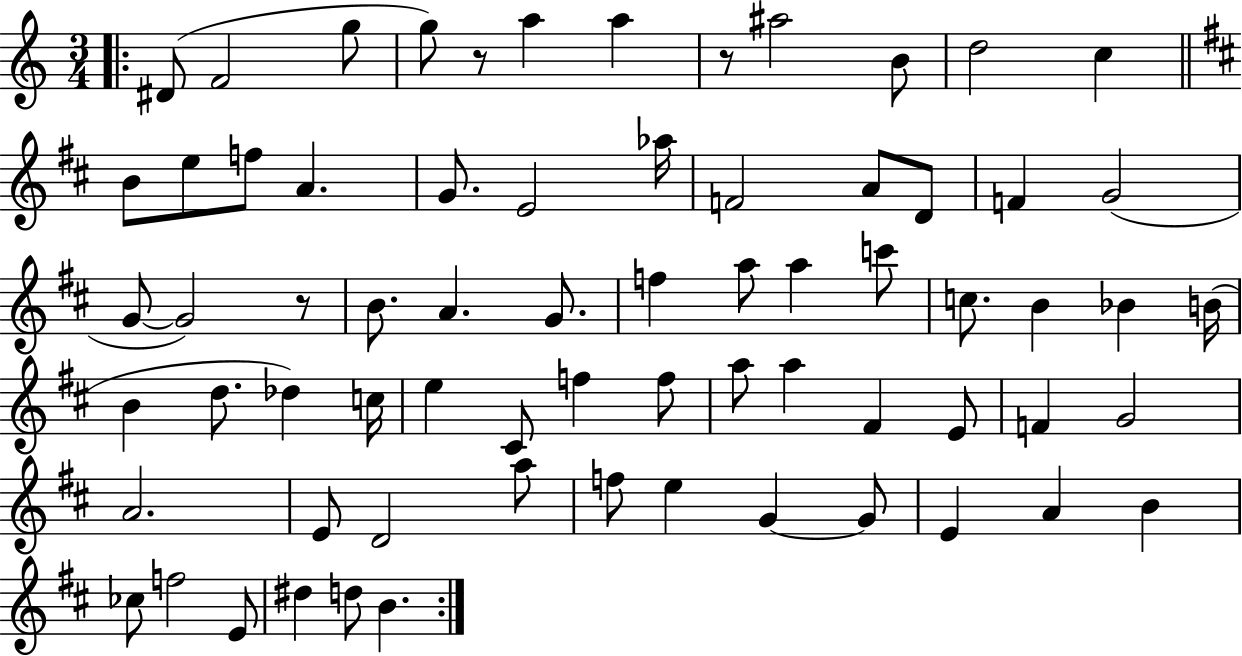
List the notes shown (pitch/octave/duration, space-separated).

D#4/e F4/h G5/e G5/e R/e A5/q A5/q R/e A#5/h B4/e D5/h C5/q B4/e E5/e F5/e A4/q. G4/e. E4/h Ab5/s F4/h A4/e D4/e F4/q G4/h G4/e G4/h R/e B4/e. A4/q. G4/e. F5/q A5/e A5/q C6/e C5/e. B4/q Bb4/q B4/s B4/q D5/e. Db5/q C5/s E5/q C#4/e F5/q F5/e A5/e A5/q F#4/q E4/e F4/q G4/h A4/h. E4/e D4/h A5/e F5/e E5/q G4/q G4/e E4/q A4/q B4/q Cb5/e F5/h E4/e D#5/q D5/e B4/q.